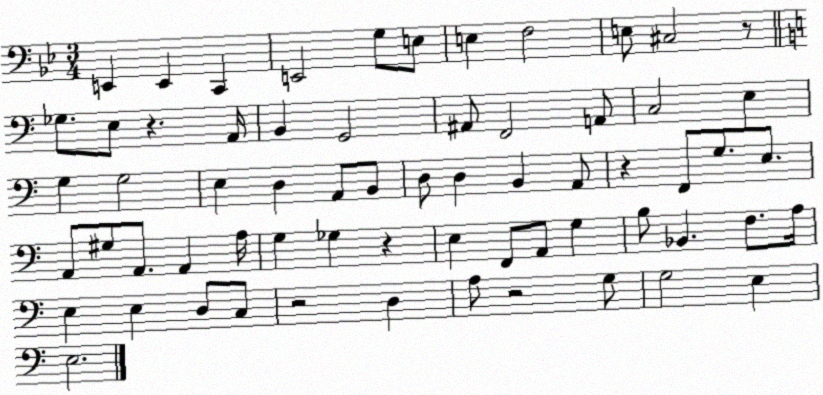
X:1
T:
M:3/4
L:1/8
K:Bb clef=bass
=E,,2 =E,,2 C,,2 | =E,,4 G, =E, | =E,2 F,4 | =E, ^C,4 z ||
K:Am clef=bass
_G,3/2 E, z3 A,,/2 | B,,2 G,,4 | ^A,, F,,4 =A,, | C,4 E,2 |
G,2 G,4 | E,2 D,2 A,, B,, | D, D,2 B,,2 A,, | z2 F,, G,3/2 E,3/2 |
A,, ^G, A,,3/2 A,,2 A,/2 | G,2 _G,2 z2 | E,2 F,, A,, G,2 | B, _B,,3 F,3/2 A,/2 |
E,2 E,2 D, C, | z4 D,2 | A, z4 G, | G,4 E,2 |
E,6 |]